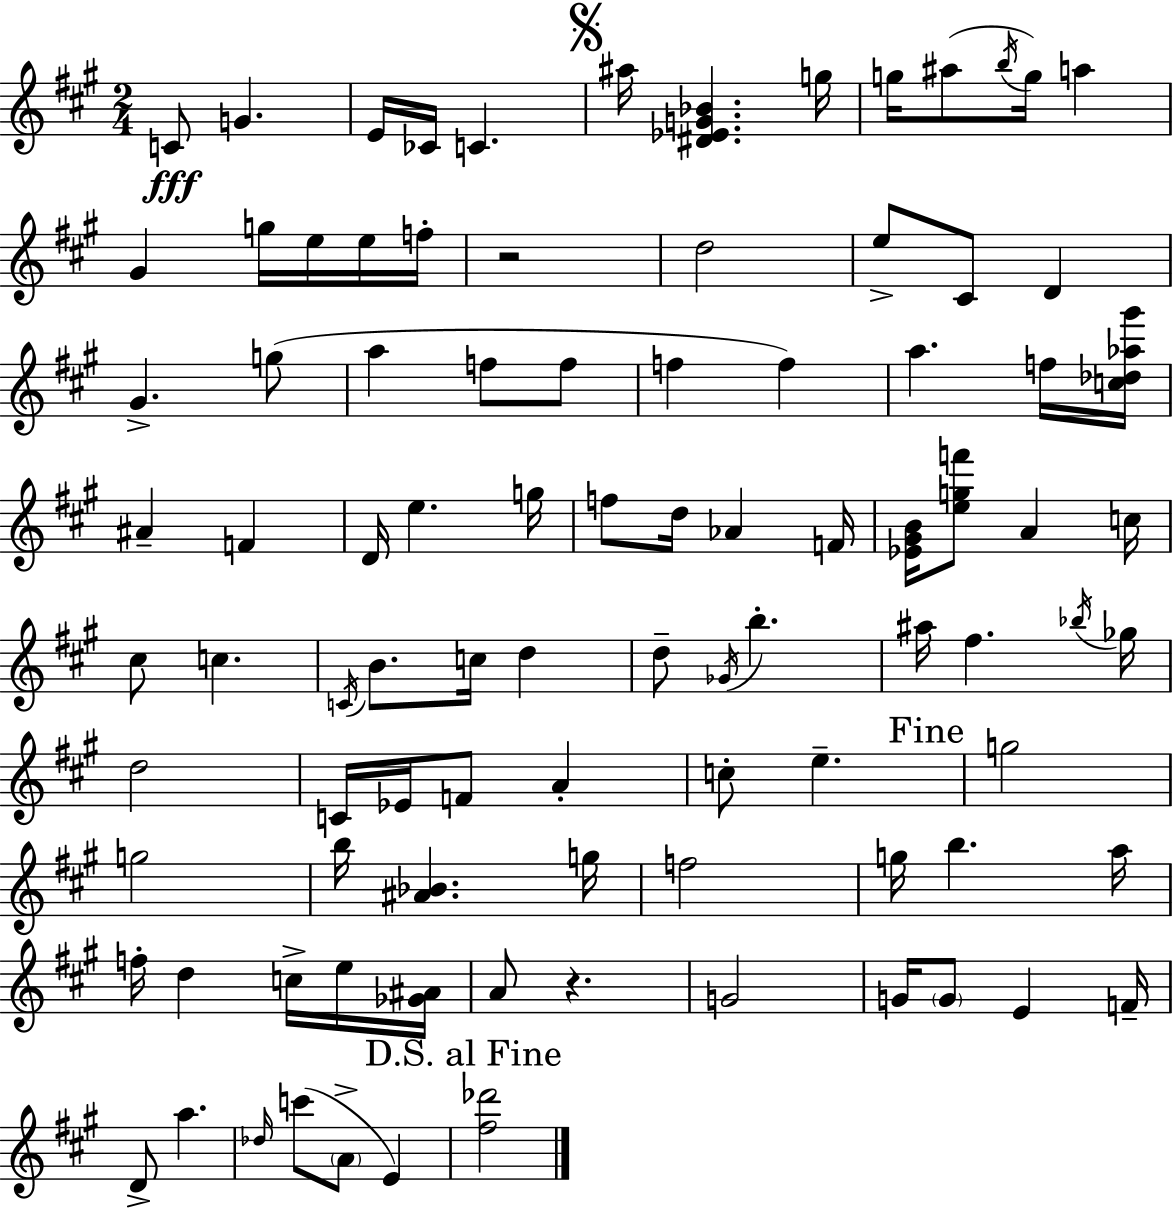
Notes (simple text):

C4/e G4/q. E4/s Cb4/s C4/q. A#5/s [D#4,Eb4,G4,Bb4]/q. G5/s G5/s A#5/e {B5/s} G5/s A5/q G#4/q G5/s E5/s E5/s F5/s R/h D5/h E5/e C#4/e D4/q G#4/q. G5/e A5/q F5/e F5/e F5/q F5/q A5/q. F5/s [C5,Db5,Ab5,G#6]/s A#4/q F4/q D4/s E5/q. G5/s F5/e D5/s Ab4/q F4/s [Eb4,G#4,B4]/s [E5,G5,F6]/e A4/q C5/s C#5/e C5/q. {C4/s} B4/e. C5/s D5/q D5/e {Gb4/s} B5/q. A#5/s F#5/q. {Bb5/s} Gb5/s D5/h C4/s Eb4/s F4/e A4/q C5/e E5/q. G5/h G5/h B5/s [A#4,Bb4]/q. G5/s F5/h G5/s B5/q. A5/s F5/s D5/q C5/s E5/s [Gb4,A#4]/s A4/e R/q. G4/h G4/s G4/e E4/q F4/s D4/e A5/q. {Db5/s} C6/e A4/e E4/q [F#5,Db6]/h